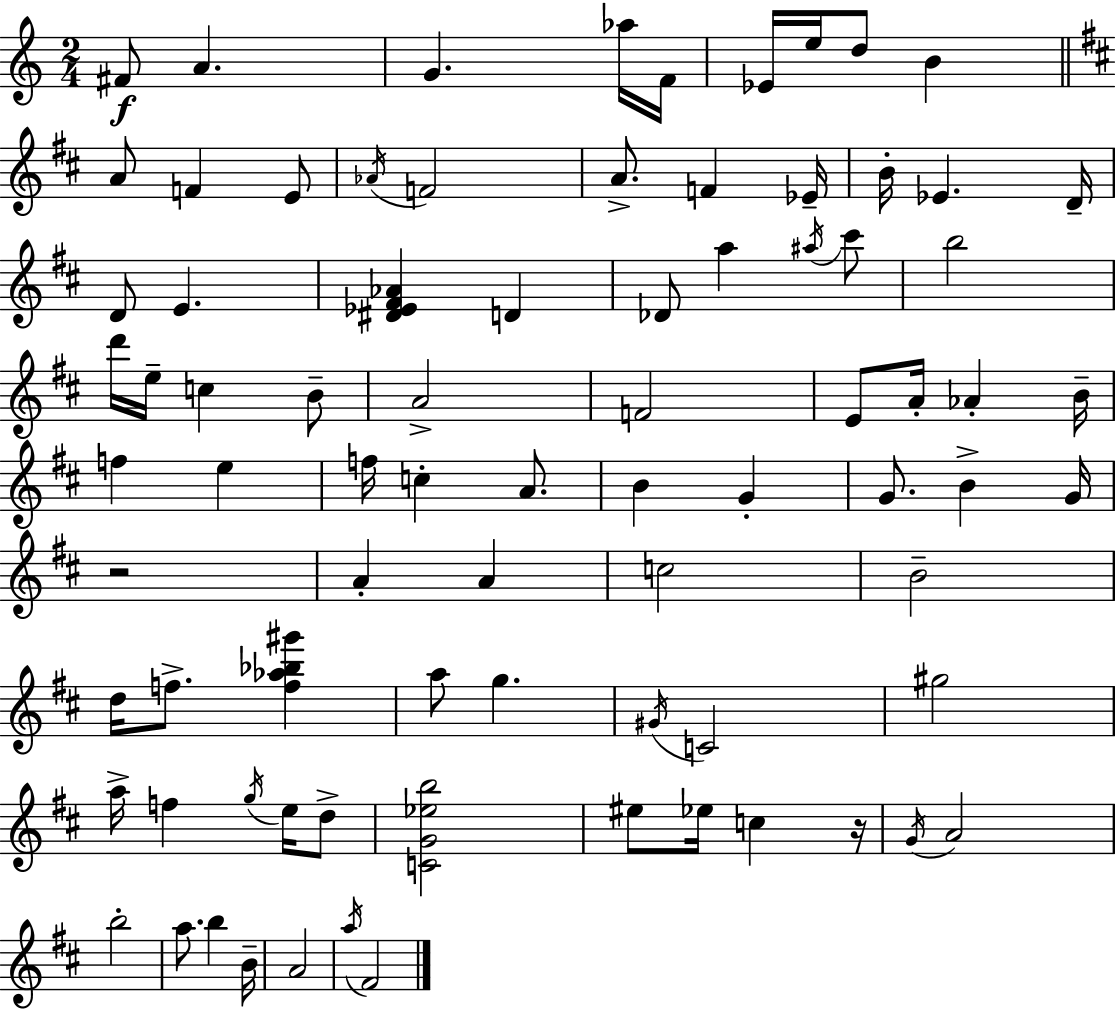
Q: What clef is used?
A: treble